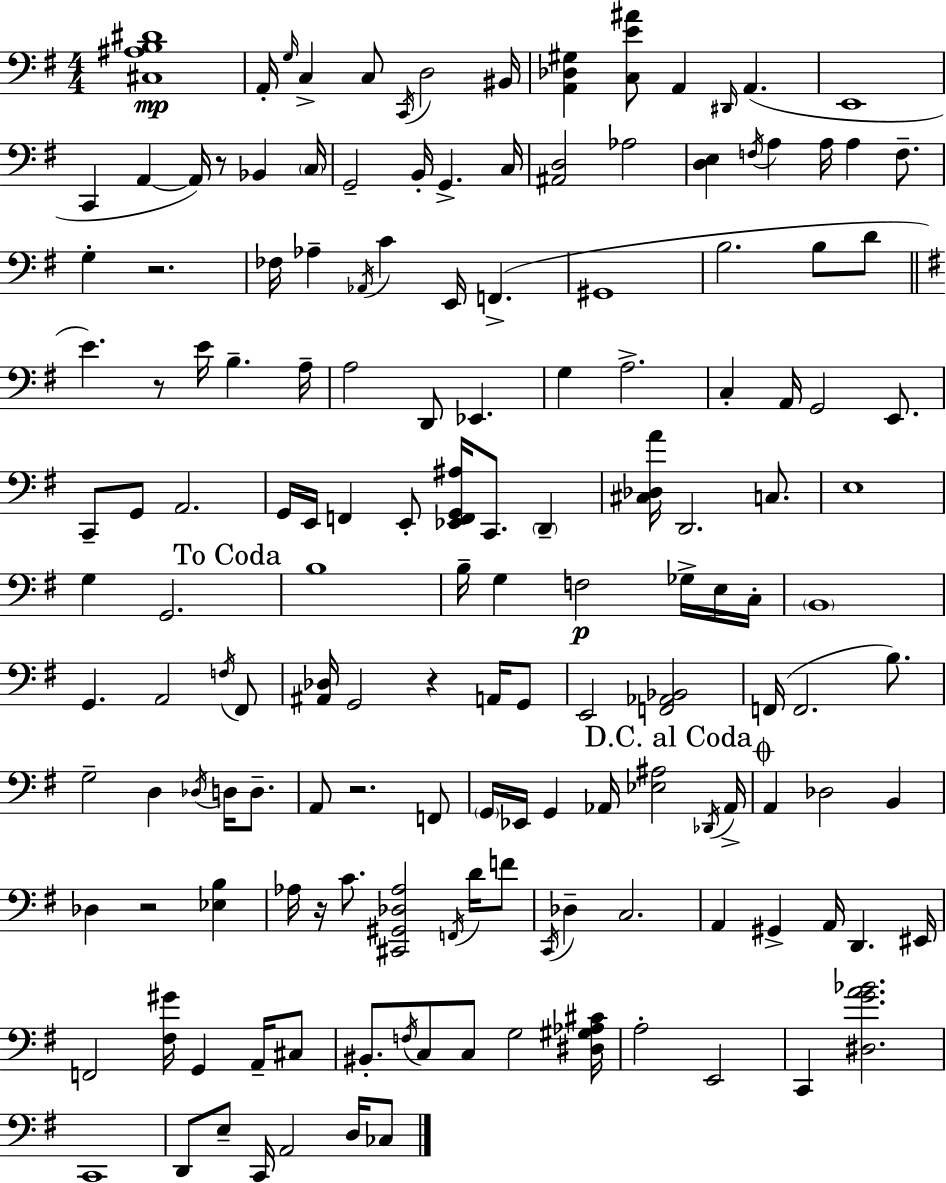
X:1
T:
M:4/4
L:1/8
K:Em clef=bass
!mp![^C,^A,B,^D]8 | .A,,/2 {G,/2} !accent!C,2 C, {/C,,/2} D,4 ^B,,/2 | [A,,_D,^G,]2 [C,E^A] =A,,2 {^D,,/2} (=A,,3 | E,,8 |
C,,2 A,,2- A,,/2) z _B,,2 C,/2 | !tenuto!G,,4 .B,,/2 !accent!G,,3 C,/2 | [^A,,D,]4 _A,4 | [D,E,]2 {/=F,/2} A,2 A,/2 A,2 !tenuto!=F,3/2 |
.G,2 z6 | _F,/2 !tenuto!_A,2 {/_A,,/2} C2 E,,/2 (!accent!=F,,3 | ^G,,8 | B,6 B, D ||
K:G clef=bass
E3) z E/2 !tenuto!B,3 !tenuto!A,/2 | A,4 D,, _E,,3 | G,2 !accent!A,6 | .C,2 A,,/2 G,,4 E,,3/2 |
!tenuto!C,, G,, A,,6 | G,,/2 E,,/2 =F,,2 .E,, [_E,,=F,,G,,^A,]/2 C,,3/2 !tenuto!D,,2 | [^C,_D,A]/2 =D,,6 =C,3/2 | E,8 |
G,2 G,,6 "^To Coda"| B,8 | !tenuto!B,/2 G,2 !p!=F,4 !accent!_G,/2 E,/2 .C,/2 | B,,8 |
G,,3 A,,4 {/=F,/2} ^F,, | [^A,,_D,]/2 G,,4 z2 =A,,/2 G,, | E,,4 [=F,,_A,,_B,,]4 | (=F,,/2 =F,,6 B,3/2) |
!tenuto!G,4 D,2 {/_D,/2} =D,/2 !tenuto!=D,3/2 | A,, z6 =F,, | G,,/2 _E,,/2 G,,2 _A,,/2 [_E,^A,]4 {/_D,,/2} !accent!_A,,/2 "^D.C. al Coda"| !coda!A,,2 _D,4 B,,2 |
_D,2 z4 [_E,B,]2 | _A,/2 z/2 C3/2 [^C,,^G,,_D,_A,]4 {/=F,,/2} =D/2 =F | {/C,,/2} !tenuto!_D,2 C,6 | A,,2 !accent!^G,,2 A,,/2 D,,3 ^E,,/2 |
=F,,4 [^F,^G]/2 =G,,2 !tenuto!A,,/2 ^C, | .^B,,3/2 {/=F,/2} C, C, G,4 [^D,^G,_A,^C]/2 | .A,4 E,,4 | C,,2 [^D,GA_B]6 |
C,,8 | D,, !tenuto!E, C,,/2 A,,4 D,/2 _C, |]